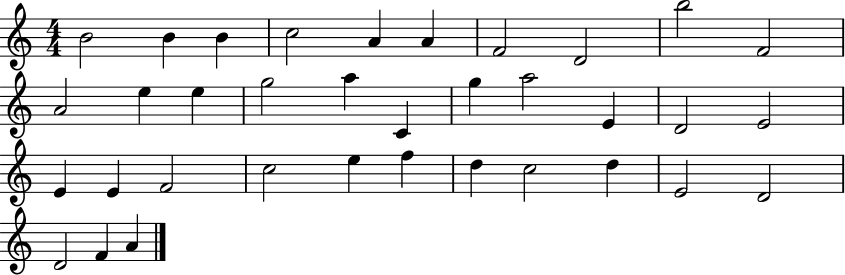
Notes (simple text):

B4/h B4/q B4/q C5/h A4/q A4/q F4/h D4/h B5/h F4/h A4/h E5/q E5/q G5/h A5/q C4/q G5/q A5/h E4/q D4/h E4/h E4/q E4/q F4/h C5/h E5/q F5/q D5/q C5/h D5/q E4/h D4/h D4/h F4/q A4/q